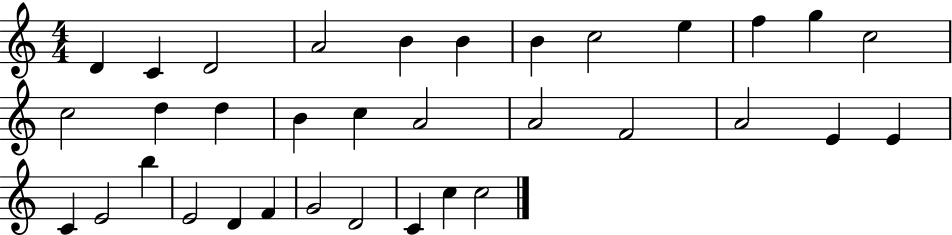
{
  \clef treble
  \numericTimeSignature
  \time 4/4
  \key c \major
  d'4 c'4 d'2 | a'2 b'4 b'4 | b'4 c''2 e''4 | f''4 g''4 c''2 | \break c''2 d''4 d''4 | b'4 c''4 a'2 | a'2 f'2 | a'2 e'4 e'4 | \break c'4 e'2 b''4 | e'2 d'4 f'4 | g'2 d'2 | c'4 c''4 c''2 | \break \bar "|."
}